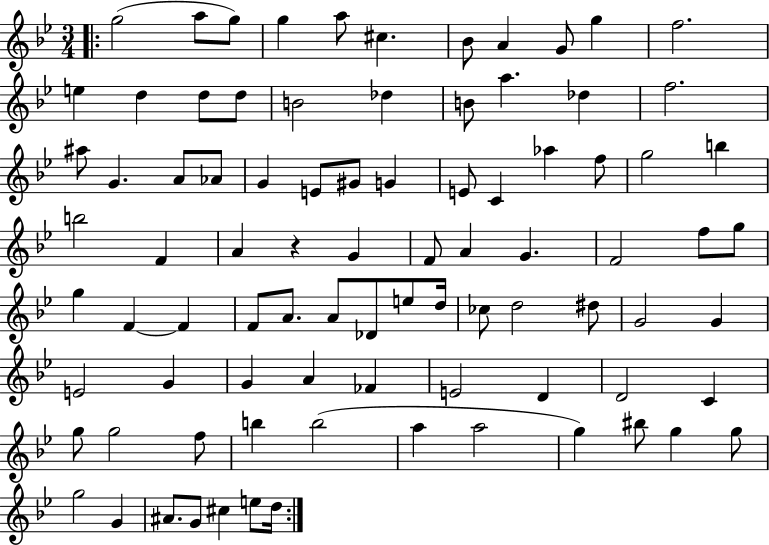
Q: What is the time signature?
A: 3/4